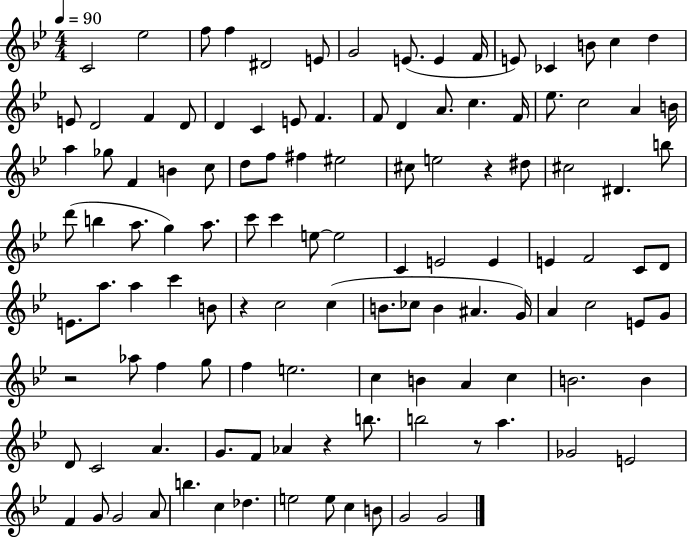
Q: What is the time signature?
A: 4/4